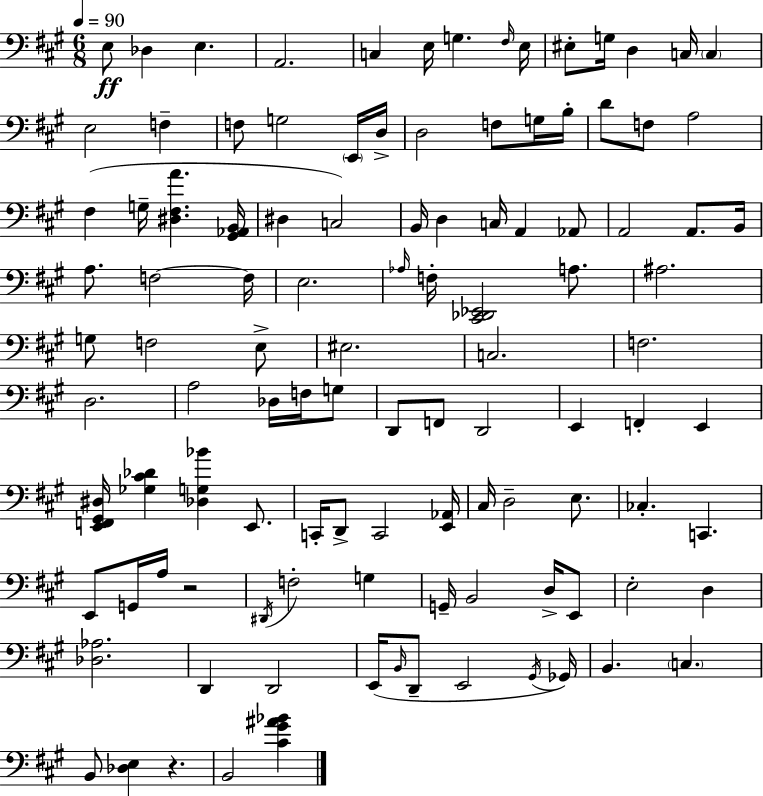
{
  \clef bass
  \numericTimeSignature
  \time 6/8
  \key a \major
  \tempo 4 = 90
  e8\ff des4 e4. | a,2. | c4 e16 g4. \grace { fis16 } e16 | eis8-. g16 d4 c16 \parenthesize c4 | \break e2 f4-- | f8 g2 \parenthesize e,16 d16-> | d2 f8 g16 b16-. | d'8 f8 a2 | \break fis4( g16-- <dis fis a'>4. <gis, aes, b,>16 | dis4 c2) | b,16 d4 c16 a,4 aes,8 | a,2 a,8. b,16 | \break a8. f2~ f16 | e2. | \grace { aes16 } f16-. <cis, des, ees,>2 a8. | ais2. | \break g8 f2 e8-> | eis2. | c2. | f2. | \break d2. | a2 des16 f16 g8 | d,8 f,8 d,2 | e,4 f,4-. e,4 | \break <e, f, gis, dis>16 <ges cis' des'>4 <des g bes'>4 e,8. | c,16-. d,8-> c,2 <e, aes,>16 | cis16 d2-- e8. | ces4.-. c,4. | \break e,8 g,16 a16 r2 | \acciaccatura { dis,16 } f2-. g4 | g,16-- b,2 d16-> e,8 | e2-. d4 | \break <des aes>2. | d,4 d,2 | e,16( \grace { b,16 } d,8-- e,2 \acciaccatura { gis,16 }) ges,16 | b,4. \parenthesize c4. | \break b,8 <des e>4 r4. | b,2 <cis' gis' ais' bes'>4 | \bar "|."
}